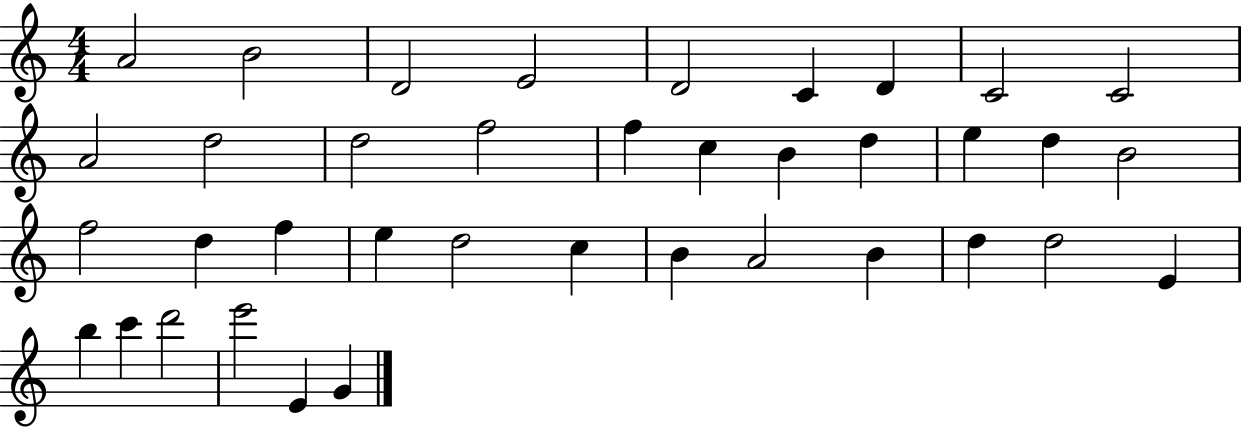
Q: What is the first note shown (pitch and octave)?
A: A4